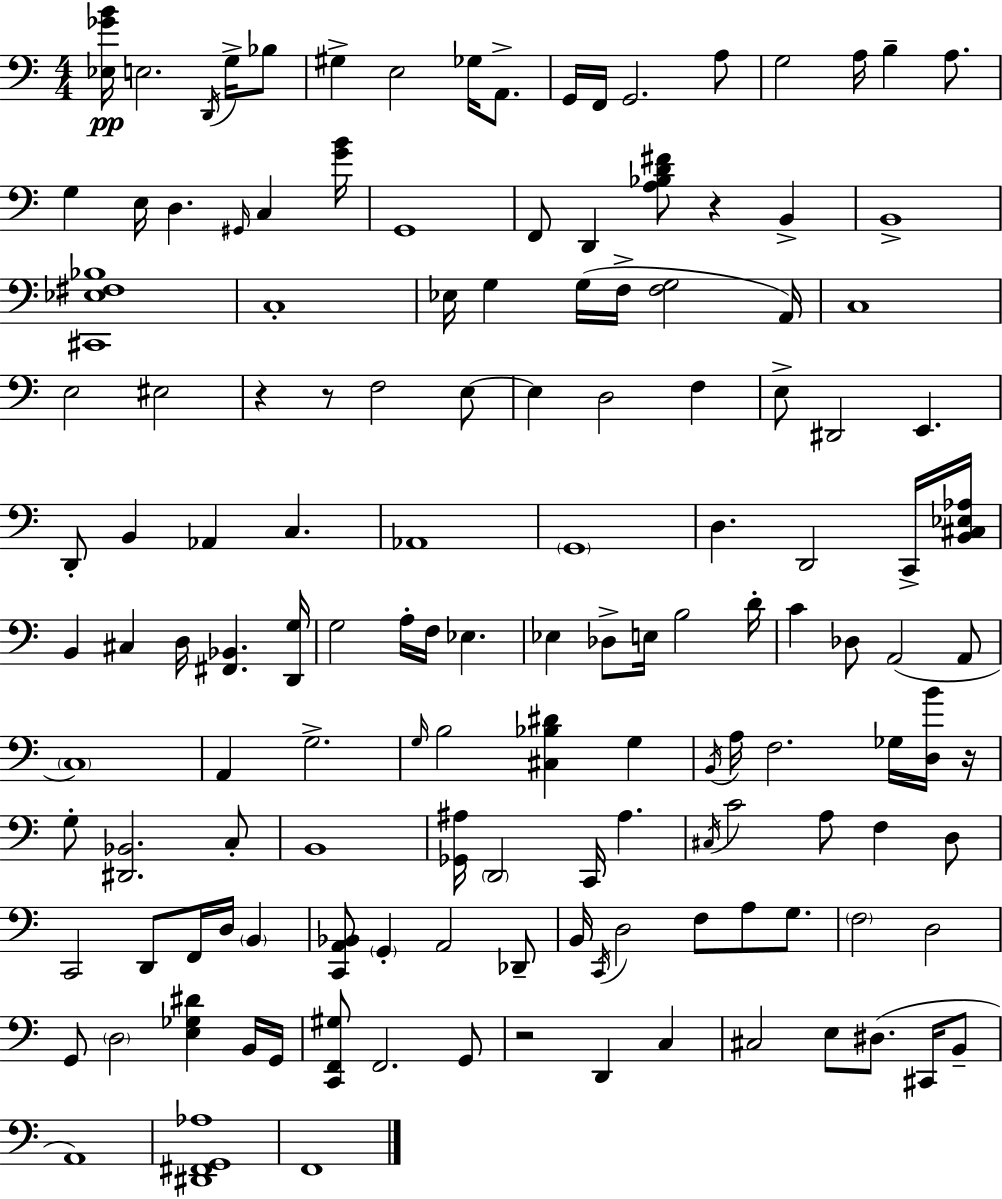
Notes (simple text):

[Eb3,Gb4,B4]/s E3/h. {D2/s} G3/s Bb3/e G#3/q E3/h Gb3/s A2/e. G2/s F2/s G2/h. A3/e G3/h A3/s B3/q A3/e. G3/q E3/s D3/q. {G#2/s} C3/q [G4,B4]/s G2/w F2/e D2/q [A3,Bb3,D4,F#4]/e R/q B2/q B2/w [C#2,Eb3,F#3,Bb3]/w C3/w Eb3/s G3/q G3/s F3/s [F3,G3]/h A2/s C3/w E3/h E#3/h R/q R/e F3/h E3/e E3/q D3/h F3/q E3/e D#2/h E2/q. D2/e B2/q Ab2/q C3/q. Ab2/w G2/w D3/q. D2/h C2/s [B2,C#3,Eb3,Ab3]/s B2/q C#3/q D3/s [F#2,Bb2]/q. [D2,G3]/s G3/h A3/s F3/s Eb3/q. Eb3/q Db3/e E3/s B3/h D4/s C4/q Db3/e A2/h A2/e C3/w A2/q G3/h. {G3/s} B3/h [C#3,Bb3,D#4]/q G3/q {B2/s} A3/s F3/h. Gb3/s [D3,B4]/s R/s G3/e [D#2,Bb2]/h. C3/e B2/w [Gb2,A#3]/s D2/h C2/s A#3/q. {C#3/s} C4/h A3/e F3/q D3/e C2/h D2/e F2/s D3/s B2/q [C2,A2,Bb2]/e G2/q A2/h Db2/e B2/s {C2/s} D3/h F3/e A3/e G3/e. F3/h D3/h G2/e D3/h [E3,Gb3,D#4]/q B2/s G2/s [C2,F2,G#3]/e F2/h. G2/e R/h D2/q C3/q C#3/h E3/e D#3/e. C#2/s B2/e A2/w [D#2,F#2,G2,Ab3]/w F2/w